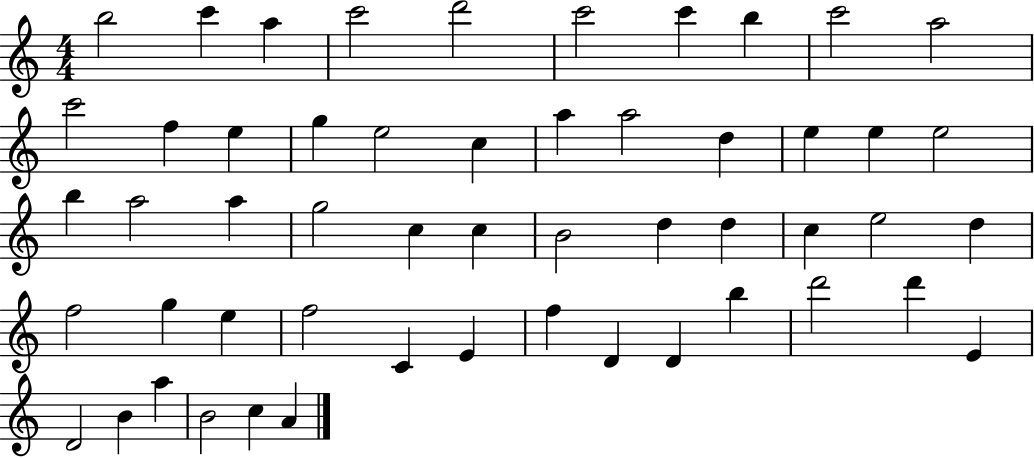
B5/h C6/q A5/q C6/h D6/h C6/h C6/q B5/q C6/h A5/h C6/h F5/q E5/q G5/q E5/h C5/q A5/q A5/h D5/q E5/q E5/q E5/h B5/q A5/h A5/q G5/h C5/q C5/q B4/h D5/q D5/q C5/q E5/h D5/q F5/h G5/q E5/q F5/h C4/q E4/q F5/q D4/q D4/q B5/q D6/h D6/q E4/q D4/h B4/q A5/q B4/h C5/q A4/q